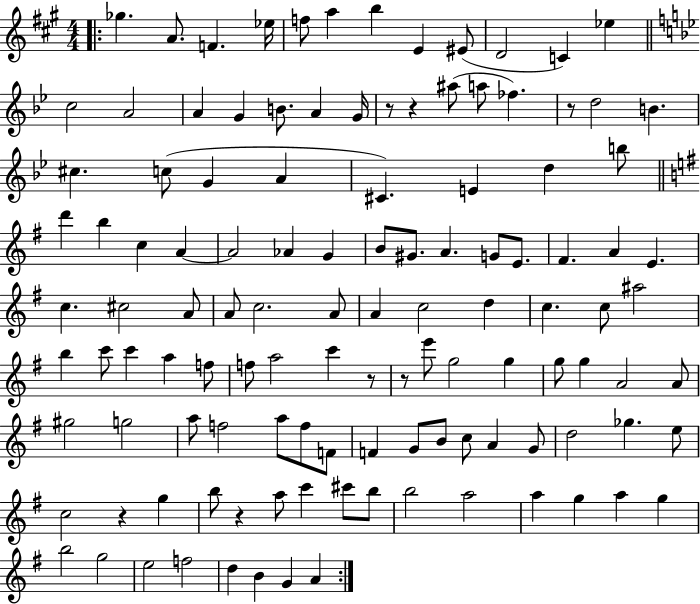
Gb5/q. A4/e. F4/q. Eb5/s F5/e A5/q B5/q E4/q E#4/e D4/h C4/q Eb5/q C5/h A4/h A4/q G4/q B4/e. A4/q G4/s R/e R/q A#5/e A5/e Fb5/q. R/e D5/h B4/q. C#5/q. C5/e G4/q A4/q C#4/q. E4/q D5/q B5/e D6/q B5/q C5/q A4/q A4/h Ab4/q G4/q B4/e G#4/e. A4/q. G4/e E4/e. F#4/q. A4/q E4/q. C5/q. C#5/h A4/e A4/e C5/h. A4/e A4/q C5/h D5/q C5/q. C5/e A#5/h B5/q C6/e C6/q A5/q F5/e F5/e A5/h C6/q R/e R/e E6/e G5/h G5/q G5/e G5/q A4/h A4/e G#5/h G5/h A5/e F5/h A5/e F5/e F4/e F4/q G4/e B4/e C5/e A4/q G4/e D5/h Gb5/q. E5/e C5/h R/q G5/q B5/e R/q A5/e C6/q C#6/e B5/e B5/h A5/h A5/q G5/q A5/q G5/q B5/h G5/h E5/h F5/h D5/q B4/q G4/q A4/q